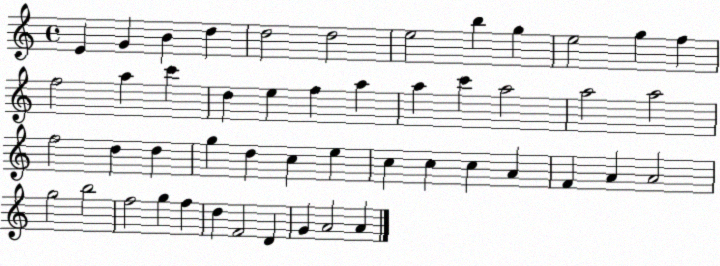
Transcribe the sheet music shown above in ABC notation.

X:1
T:
M:C
L:1/8
K:C
E2 G2 B2 d2 | d4 d4 | e4 b2 g2 | e4 g2 f2 |
f4 a2 c'2 | d2 e2 f2 a2 | a2 c'2 a4 | a4 a4 |
f4 d2 d2 | g2 d2 c2 e2 | c2 c2 c2 A2 | F2 A2 A4 |
g4 b4 | f4 g2 f2 | d2 F4 D2 | G2 A4 A2 |]